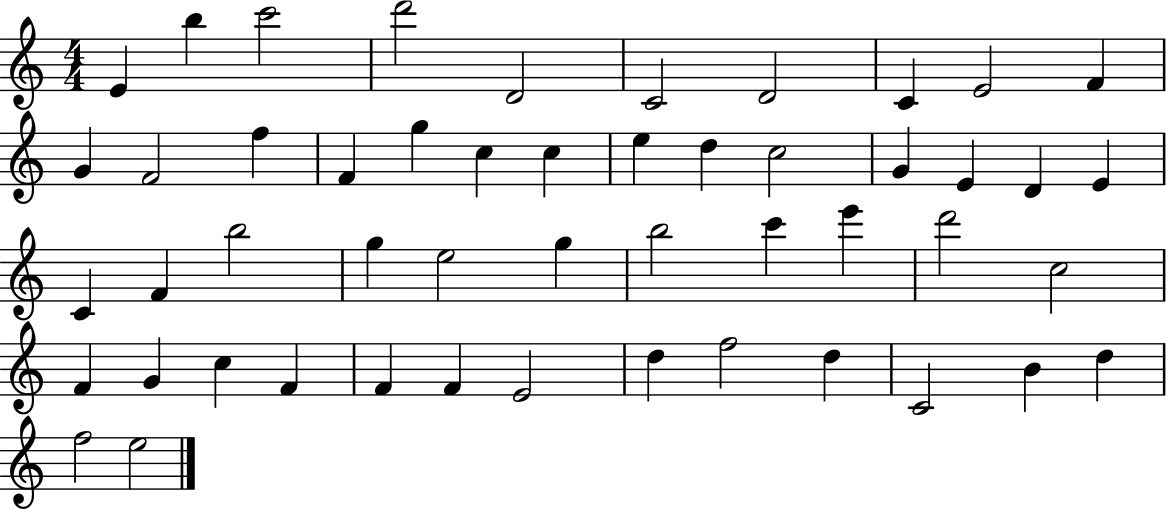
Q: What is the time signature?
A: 4/4